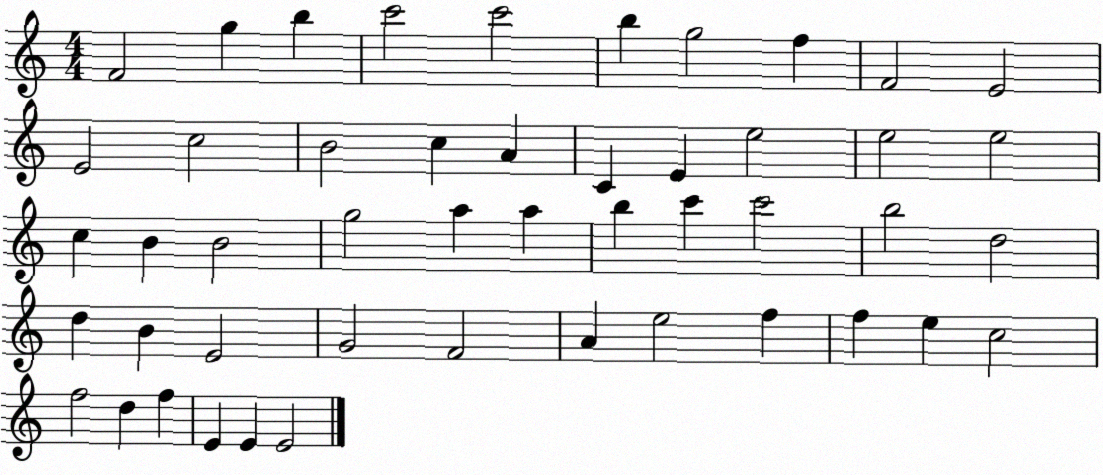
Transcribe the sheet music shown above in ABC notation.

X:1
T:
M:4/4
L:1/8
K:C
F4 g2 b2 | c'4 c'4 | b2 g4 f2 | F4 E4 |
E4 c4 | B4 c2 A2 | C2 E2 e4 | e4 e4 |
c2 B2 B4 | g4 a2 a2 | b2 c'2 c'4 | b4 d4 |
d2 B2 E4 | G4 F4 | A2 e4 f2 | f2 e2 c4 |
f4 d2 f2 | E2 E2 E4 |]